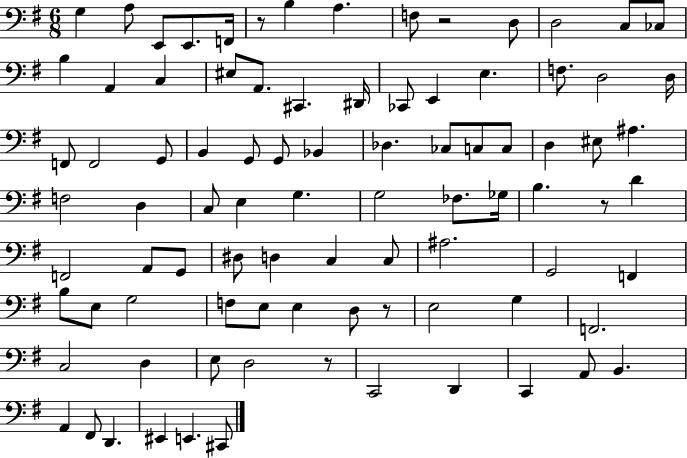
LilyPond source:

{
  \clef bass
  \numericTimeSignature
  \time 6/8
  \key g \major
  g4 a8 e,8 e,8. f,16 | r8 b4 a4. | f8 r2 d8 | d2 c8 ces8 | \break b4 a,4 c4 | eis8 a,8. cis,4. dis,16 | ces,8 e,4 e4. | f8. d2 d16 | \break f,8 f,2 g,8 | b,4 g,8 g,8 bes,4 | des4. ces8 c8 c8 | d4 eis8 ais4. | \break f2 d4 | c8 e4 g4. | g2 fes8. ges16 | b4. r8 d'4 | \break f,2 a,8 g,8 | dis8 d4 c4 c8 | ais2. | g,2 f,4 | \break b8 e8 g2 | f8 e8 e4 d8 r8 | e2 g4 | f,2. | \break c2 d4 | e8 d2 r8 | c,2 d,4 | c,4 a,8 b,4. | \break a,4 fis,8 d,4. | eis,4 e,4. cis,8 | \bar "|."
}